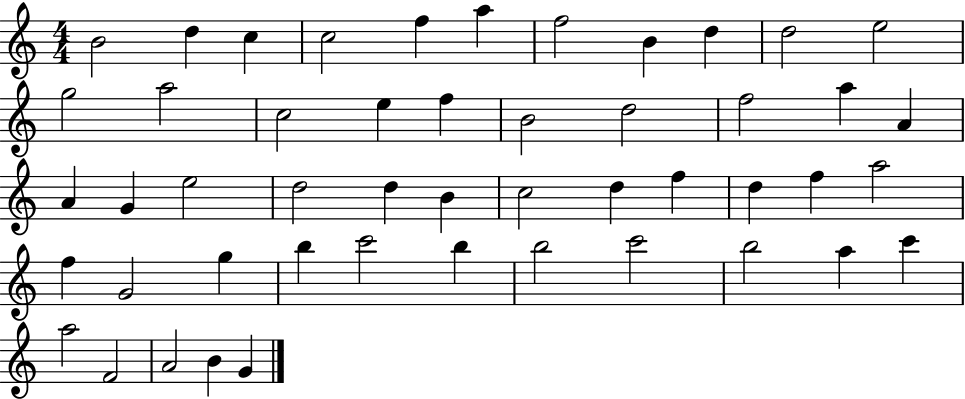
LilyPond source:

{
  \clef treble
  \numericTimeSignature
  \time 4/4
  \key c \major
  b'2 d''4 c''4 | c''2 f''4 a''4 | f''2 b'4 d''4 | d''2 e''2 | \break g''2 a''2 | c''2 e''4 f''4 | b'2 d''2 | f''2 a''4 a'4 | \break a'4 g'4 e''2 | d''2 d''4 b'4 | c''2 d''4 f''4 | d''4 f''4 a''2 | \break f''4 g'2 g''4 | b''4 c'''2 b''4 | b''2 c'''2 | b''2 a''4 c'''4 | \break a''2 f'2 | a'2 b'4 g'4 | \bar "|."
}